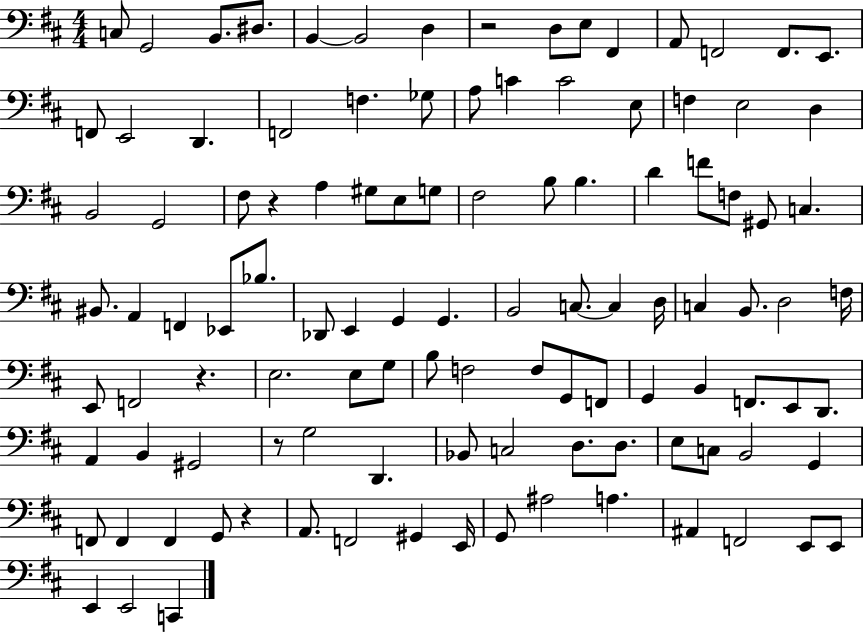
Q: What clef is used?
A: bass